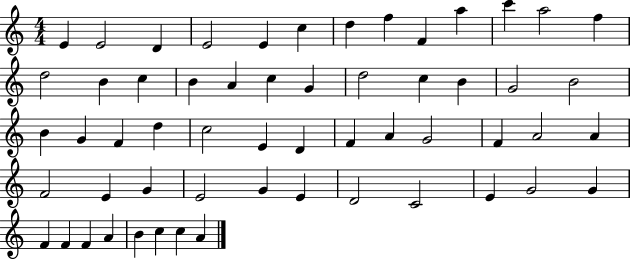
X:1
T:
M:4/4
L:1/8
K:C
E2 E4 D2 | E4 E2 c2 | d2 f2 F2 a2 | c'2 a4 f2 |
d4 B2 c2 | B2 A2 c2 G2 | d4 c2 B2 | G4 B4 |
B2 G2 F2 d2 | c4 E2 D2 | F2 A2 G4 | F2 A4 A2 |
F4 E2 G2 | E4 G2 E2 | D4 C4 | E2 G4 G2 |
F2 F2 F2 A2 | B2 c2 c2 A2 |]